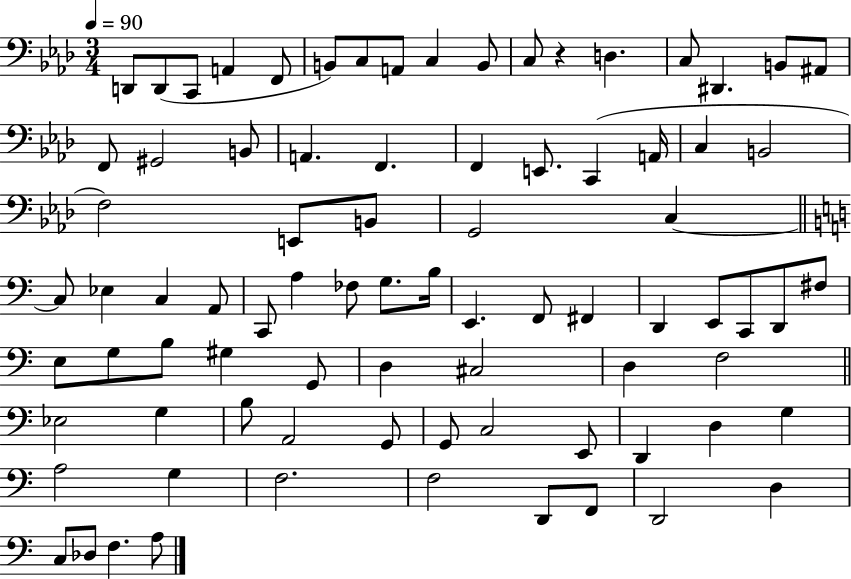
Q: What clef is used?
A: bass